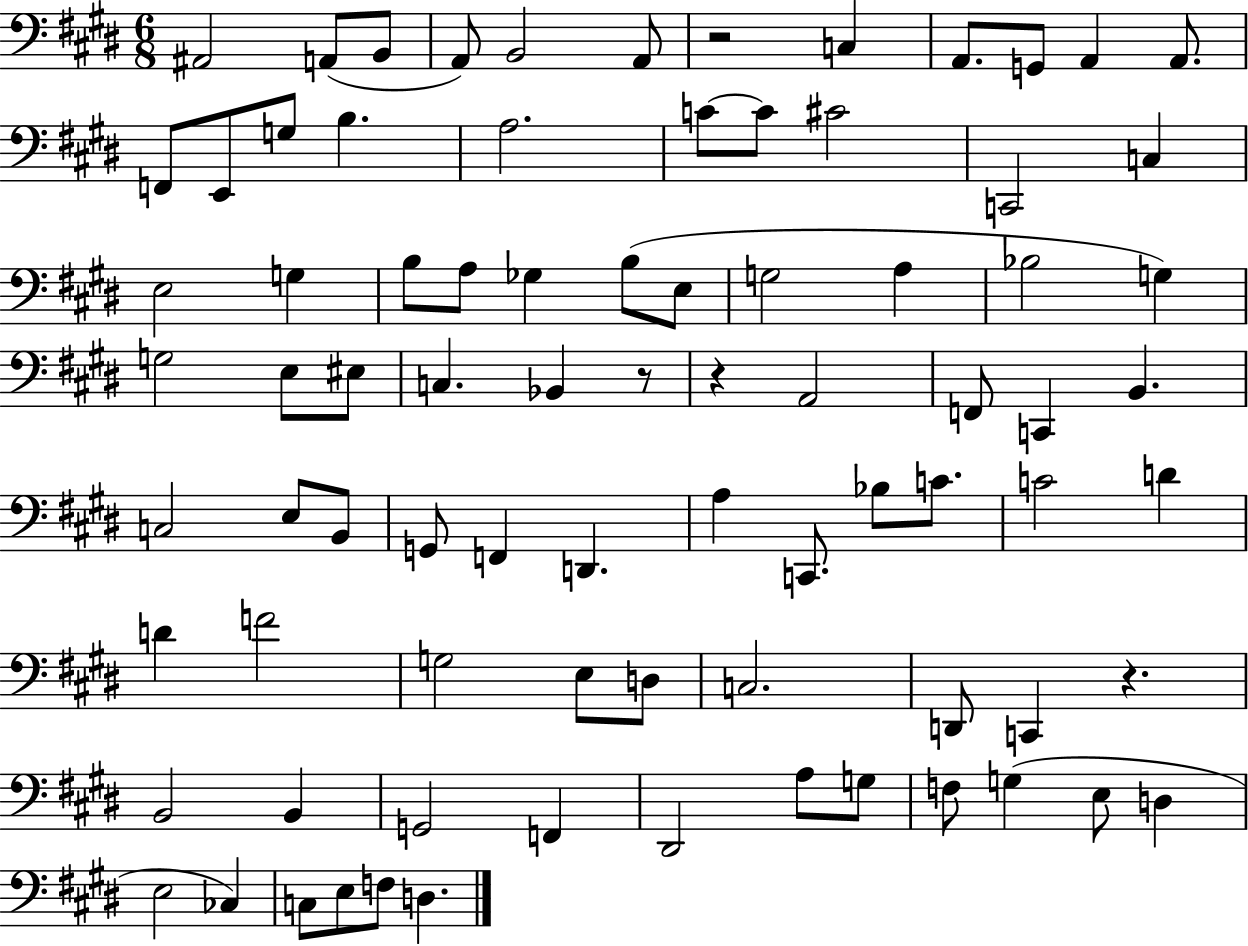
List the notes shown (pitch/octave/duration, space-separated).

A#2/h A2/e B2/e A2/e B2/h A2/e R/h C3/q A2/e. G2/e A2/q A2/e. F2/e E2/e G3/e B3/q. A3/h. C4/e C4/e C#4/h C2/h C3/q E3/h G3/q B3/e A3/e Gb3/q B3/e E3/e G3/h A3/q Bb3/h G3/q G3/h E3/e E#3/e C3/q. Bb2/q R/e R/q A2/h F2/e C2/q B2/q. C3/h E3/e B2/e G2/e F2/q D2/q. A3/q C2/e. Bb3/e C4/e. C4/h D4/q D4/q F4/h G3/h E3/e D3/e C3/h. D2/e C2/q R/q. B2/h B2/q G2/h F2/q D#2/h A3/e G3/e F3/e G3/q E3/e D3/q E3/h Cb3/q C3/e E3/e F3/e D3/q.